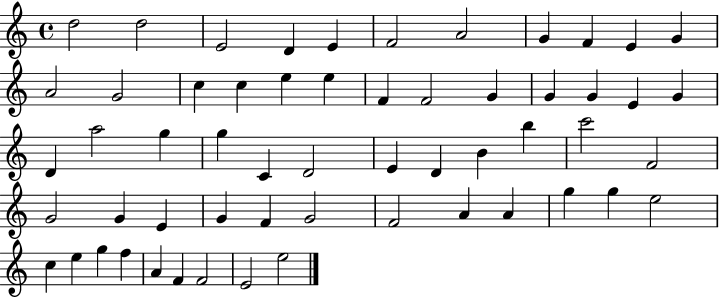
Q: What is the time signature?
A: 4/4